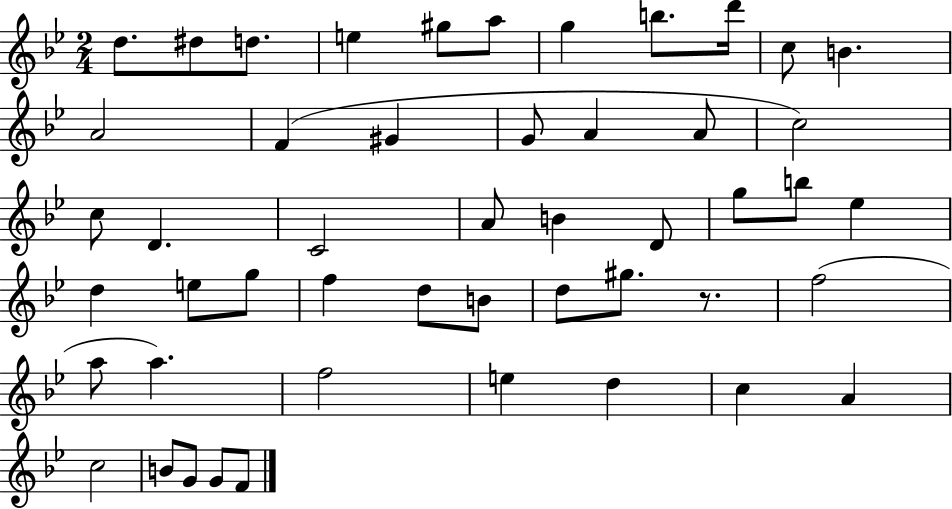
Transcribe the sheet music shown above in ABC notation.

X:1
T:
M:2/4
L:1/8
K:Bb
d3/2 ^d =d3/2 | =e2 ^g a | g2 =b3/2 d'/2 | c =B3 |
A4 | (F2 ^G2 | G A2 A | c4) |
c D3 | C4 | A =B2 D | g =b e2 |
d2 =e g | f2 d =B | d ^g3/2 z3/2 | (f4 |
a a3) | f4 | =e2 d2 | c2 A2 |
c4 | =B G G F |]